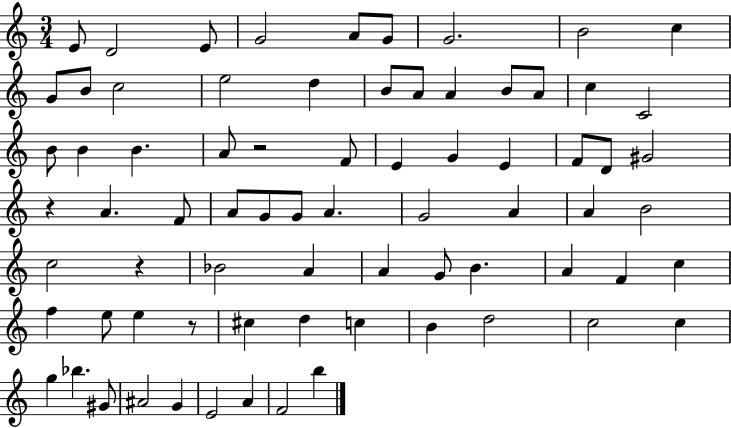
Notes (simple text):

E4/e D4/h E4/e G4/h A4/e G4/e G4/h. B4/h C5/q G4/e B4/e C5/h E5/h D5/q B4/e A4/e A4/q B4/e A4/e C5/q C4/h B4/e B4/q B4/q. A4/e R/h F4/e E4/q G4/q E4/q F4/e D4/e G#4/h R/q A4/q. F4/e A4/e G4/e G4/e A4/q. G4/h A4/q A4/q B4/h C5/h R/q Bb4/h A4/q A4/q G4/e B4/q. A4/q F4/q C5/q F5/q E5/e E5/q R/e C#5/q D5/q C5/q B4/q D5/h C5/h C5/q G5/q Bb5/q. G#4/e A#4/h G4/q E4/h A4/q F4/h B5/q